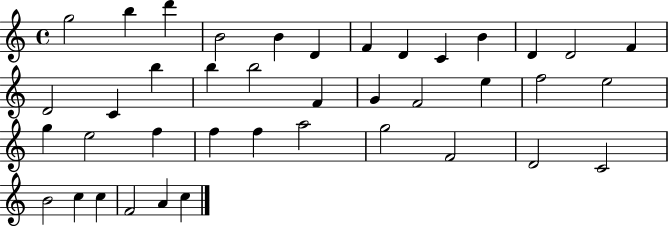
G5/h B5/q D6/q B4/h B4/q D4/q F4/q D4/q C4/q B4/q D4/q D4/h F4/q D4/h C4/q B5/q B5/q B5/h F4/q G4/q F4/h E5/q F5/h E5/h G5/q E5/h F5/q F5/q F5/q A5/h G5/h F4/h D4/h C4/h B4/h C5/q C5/q F4/h A4/q C5/q